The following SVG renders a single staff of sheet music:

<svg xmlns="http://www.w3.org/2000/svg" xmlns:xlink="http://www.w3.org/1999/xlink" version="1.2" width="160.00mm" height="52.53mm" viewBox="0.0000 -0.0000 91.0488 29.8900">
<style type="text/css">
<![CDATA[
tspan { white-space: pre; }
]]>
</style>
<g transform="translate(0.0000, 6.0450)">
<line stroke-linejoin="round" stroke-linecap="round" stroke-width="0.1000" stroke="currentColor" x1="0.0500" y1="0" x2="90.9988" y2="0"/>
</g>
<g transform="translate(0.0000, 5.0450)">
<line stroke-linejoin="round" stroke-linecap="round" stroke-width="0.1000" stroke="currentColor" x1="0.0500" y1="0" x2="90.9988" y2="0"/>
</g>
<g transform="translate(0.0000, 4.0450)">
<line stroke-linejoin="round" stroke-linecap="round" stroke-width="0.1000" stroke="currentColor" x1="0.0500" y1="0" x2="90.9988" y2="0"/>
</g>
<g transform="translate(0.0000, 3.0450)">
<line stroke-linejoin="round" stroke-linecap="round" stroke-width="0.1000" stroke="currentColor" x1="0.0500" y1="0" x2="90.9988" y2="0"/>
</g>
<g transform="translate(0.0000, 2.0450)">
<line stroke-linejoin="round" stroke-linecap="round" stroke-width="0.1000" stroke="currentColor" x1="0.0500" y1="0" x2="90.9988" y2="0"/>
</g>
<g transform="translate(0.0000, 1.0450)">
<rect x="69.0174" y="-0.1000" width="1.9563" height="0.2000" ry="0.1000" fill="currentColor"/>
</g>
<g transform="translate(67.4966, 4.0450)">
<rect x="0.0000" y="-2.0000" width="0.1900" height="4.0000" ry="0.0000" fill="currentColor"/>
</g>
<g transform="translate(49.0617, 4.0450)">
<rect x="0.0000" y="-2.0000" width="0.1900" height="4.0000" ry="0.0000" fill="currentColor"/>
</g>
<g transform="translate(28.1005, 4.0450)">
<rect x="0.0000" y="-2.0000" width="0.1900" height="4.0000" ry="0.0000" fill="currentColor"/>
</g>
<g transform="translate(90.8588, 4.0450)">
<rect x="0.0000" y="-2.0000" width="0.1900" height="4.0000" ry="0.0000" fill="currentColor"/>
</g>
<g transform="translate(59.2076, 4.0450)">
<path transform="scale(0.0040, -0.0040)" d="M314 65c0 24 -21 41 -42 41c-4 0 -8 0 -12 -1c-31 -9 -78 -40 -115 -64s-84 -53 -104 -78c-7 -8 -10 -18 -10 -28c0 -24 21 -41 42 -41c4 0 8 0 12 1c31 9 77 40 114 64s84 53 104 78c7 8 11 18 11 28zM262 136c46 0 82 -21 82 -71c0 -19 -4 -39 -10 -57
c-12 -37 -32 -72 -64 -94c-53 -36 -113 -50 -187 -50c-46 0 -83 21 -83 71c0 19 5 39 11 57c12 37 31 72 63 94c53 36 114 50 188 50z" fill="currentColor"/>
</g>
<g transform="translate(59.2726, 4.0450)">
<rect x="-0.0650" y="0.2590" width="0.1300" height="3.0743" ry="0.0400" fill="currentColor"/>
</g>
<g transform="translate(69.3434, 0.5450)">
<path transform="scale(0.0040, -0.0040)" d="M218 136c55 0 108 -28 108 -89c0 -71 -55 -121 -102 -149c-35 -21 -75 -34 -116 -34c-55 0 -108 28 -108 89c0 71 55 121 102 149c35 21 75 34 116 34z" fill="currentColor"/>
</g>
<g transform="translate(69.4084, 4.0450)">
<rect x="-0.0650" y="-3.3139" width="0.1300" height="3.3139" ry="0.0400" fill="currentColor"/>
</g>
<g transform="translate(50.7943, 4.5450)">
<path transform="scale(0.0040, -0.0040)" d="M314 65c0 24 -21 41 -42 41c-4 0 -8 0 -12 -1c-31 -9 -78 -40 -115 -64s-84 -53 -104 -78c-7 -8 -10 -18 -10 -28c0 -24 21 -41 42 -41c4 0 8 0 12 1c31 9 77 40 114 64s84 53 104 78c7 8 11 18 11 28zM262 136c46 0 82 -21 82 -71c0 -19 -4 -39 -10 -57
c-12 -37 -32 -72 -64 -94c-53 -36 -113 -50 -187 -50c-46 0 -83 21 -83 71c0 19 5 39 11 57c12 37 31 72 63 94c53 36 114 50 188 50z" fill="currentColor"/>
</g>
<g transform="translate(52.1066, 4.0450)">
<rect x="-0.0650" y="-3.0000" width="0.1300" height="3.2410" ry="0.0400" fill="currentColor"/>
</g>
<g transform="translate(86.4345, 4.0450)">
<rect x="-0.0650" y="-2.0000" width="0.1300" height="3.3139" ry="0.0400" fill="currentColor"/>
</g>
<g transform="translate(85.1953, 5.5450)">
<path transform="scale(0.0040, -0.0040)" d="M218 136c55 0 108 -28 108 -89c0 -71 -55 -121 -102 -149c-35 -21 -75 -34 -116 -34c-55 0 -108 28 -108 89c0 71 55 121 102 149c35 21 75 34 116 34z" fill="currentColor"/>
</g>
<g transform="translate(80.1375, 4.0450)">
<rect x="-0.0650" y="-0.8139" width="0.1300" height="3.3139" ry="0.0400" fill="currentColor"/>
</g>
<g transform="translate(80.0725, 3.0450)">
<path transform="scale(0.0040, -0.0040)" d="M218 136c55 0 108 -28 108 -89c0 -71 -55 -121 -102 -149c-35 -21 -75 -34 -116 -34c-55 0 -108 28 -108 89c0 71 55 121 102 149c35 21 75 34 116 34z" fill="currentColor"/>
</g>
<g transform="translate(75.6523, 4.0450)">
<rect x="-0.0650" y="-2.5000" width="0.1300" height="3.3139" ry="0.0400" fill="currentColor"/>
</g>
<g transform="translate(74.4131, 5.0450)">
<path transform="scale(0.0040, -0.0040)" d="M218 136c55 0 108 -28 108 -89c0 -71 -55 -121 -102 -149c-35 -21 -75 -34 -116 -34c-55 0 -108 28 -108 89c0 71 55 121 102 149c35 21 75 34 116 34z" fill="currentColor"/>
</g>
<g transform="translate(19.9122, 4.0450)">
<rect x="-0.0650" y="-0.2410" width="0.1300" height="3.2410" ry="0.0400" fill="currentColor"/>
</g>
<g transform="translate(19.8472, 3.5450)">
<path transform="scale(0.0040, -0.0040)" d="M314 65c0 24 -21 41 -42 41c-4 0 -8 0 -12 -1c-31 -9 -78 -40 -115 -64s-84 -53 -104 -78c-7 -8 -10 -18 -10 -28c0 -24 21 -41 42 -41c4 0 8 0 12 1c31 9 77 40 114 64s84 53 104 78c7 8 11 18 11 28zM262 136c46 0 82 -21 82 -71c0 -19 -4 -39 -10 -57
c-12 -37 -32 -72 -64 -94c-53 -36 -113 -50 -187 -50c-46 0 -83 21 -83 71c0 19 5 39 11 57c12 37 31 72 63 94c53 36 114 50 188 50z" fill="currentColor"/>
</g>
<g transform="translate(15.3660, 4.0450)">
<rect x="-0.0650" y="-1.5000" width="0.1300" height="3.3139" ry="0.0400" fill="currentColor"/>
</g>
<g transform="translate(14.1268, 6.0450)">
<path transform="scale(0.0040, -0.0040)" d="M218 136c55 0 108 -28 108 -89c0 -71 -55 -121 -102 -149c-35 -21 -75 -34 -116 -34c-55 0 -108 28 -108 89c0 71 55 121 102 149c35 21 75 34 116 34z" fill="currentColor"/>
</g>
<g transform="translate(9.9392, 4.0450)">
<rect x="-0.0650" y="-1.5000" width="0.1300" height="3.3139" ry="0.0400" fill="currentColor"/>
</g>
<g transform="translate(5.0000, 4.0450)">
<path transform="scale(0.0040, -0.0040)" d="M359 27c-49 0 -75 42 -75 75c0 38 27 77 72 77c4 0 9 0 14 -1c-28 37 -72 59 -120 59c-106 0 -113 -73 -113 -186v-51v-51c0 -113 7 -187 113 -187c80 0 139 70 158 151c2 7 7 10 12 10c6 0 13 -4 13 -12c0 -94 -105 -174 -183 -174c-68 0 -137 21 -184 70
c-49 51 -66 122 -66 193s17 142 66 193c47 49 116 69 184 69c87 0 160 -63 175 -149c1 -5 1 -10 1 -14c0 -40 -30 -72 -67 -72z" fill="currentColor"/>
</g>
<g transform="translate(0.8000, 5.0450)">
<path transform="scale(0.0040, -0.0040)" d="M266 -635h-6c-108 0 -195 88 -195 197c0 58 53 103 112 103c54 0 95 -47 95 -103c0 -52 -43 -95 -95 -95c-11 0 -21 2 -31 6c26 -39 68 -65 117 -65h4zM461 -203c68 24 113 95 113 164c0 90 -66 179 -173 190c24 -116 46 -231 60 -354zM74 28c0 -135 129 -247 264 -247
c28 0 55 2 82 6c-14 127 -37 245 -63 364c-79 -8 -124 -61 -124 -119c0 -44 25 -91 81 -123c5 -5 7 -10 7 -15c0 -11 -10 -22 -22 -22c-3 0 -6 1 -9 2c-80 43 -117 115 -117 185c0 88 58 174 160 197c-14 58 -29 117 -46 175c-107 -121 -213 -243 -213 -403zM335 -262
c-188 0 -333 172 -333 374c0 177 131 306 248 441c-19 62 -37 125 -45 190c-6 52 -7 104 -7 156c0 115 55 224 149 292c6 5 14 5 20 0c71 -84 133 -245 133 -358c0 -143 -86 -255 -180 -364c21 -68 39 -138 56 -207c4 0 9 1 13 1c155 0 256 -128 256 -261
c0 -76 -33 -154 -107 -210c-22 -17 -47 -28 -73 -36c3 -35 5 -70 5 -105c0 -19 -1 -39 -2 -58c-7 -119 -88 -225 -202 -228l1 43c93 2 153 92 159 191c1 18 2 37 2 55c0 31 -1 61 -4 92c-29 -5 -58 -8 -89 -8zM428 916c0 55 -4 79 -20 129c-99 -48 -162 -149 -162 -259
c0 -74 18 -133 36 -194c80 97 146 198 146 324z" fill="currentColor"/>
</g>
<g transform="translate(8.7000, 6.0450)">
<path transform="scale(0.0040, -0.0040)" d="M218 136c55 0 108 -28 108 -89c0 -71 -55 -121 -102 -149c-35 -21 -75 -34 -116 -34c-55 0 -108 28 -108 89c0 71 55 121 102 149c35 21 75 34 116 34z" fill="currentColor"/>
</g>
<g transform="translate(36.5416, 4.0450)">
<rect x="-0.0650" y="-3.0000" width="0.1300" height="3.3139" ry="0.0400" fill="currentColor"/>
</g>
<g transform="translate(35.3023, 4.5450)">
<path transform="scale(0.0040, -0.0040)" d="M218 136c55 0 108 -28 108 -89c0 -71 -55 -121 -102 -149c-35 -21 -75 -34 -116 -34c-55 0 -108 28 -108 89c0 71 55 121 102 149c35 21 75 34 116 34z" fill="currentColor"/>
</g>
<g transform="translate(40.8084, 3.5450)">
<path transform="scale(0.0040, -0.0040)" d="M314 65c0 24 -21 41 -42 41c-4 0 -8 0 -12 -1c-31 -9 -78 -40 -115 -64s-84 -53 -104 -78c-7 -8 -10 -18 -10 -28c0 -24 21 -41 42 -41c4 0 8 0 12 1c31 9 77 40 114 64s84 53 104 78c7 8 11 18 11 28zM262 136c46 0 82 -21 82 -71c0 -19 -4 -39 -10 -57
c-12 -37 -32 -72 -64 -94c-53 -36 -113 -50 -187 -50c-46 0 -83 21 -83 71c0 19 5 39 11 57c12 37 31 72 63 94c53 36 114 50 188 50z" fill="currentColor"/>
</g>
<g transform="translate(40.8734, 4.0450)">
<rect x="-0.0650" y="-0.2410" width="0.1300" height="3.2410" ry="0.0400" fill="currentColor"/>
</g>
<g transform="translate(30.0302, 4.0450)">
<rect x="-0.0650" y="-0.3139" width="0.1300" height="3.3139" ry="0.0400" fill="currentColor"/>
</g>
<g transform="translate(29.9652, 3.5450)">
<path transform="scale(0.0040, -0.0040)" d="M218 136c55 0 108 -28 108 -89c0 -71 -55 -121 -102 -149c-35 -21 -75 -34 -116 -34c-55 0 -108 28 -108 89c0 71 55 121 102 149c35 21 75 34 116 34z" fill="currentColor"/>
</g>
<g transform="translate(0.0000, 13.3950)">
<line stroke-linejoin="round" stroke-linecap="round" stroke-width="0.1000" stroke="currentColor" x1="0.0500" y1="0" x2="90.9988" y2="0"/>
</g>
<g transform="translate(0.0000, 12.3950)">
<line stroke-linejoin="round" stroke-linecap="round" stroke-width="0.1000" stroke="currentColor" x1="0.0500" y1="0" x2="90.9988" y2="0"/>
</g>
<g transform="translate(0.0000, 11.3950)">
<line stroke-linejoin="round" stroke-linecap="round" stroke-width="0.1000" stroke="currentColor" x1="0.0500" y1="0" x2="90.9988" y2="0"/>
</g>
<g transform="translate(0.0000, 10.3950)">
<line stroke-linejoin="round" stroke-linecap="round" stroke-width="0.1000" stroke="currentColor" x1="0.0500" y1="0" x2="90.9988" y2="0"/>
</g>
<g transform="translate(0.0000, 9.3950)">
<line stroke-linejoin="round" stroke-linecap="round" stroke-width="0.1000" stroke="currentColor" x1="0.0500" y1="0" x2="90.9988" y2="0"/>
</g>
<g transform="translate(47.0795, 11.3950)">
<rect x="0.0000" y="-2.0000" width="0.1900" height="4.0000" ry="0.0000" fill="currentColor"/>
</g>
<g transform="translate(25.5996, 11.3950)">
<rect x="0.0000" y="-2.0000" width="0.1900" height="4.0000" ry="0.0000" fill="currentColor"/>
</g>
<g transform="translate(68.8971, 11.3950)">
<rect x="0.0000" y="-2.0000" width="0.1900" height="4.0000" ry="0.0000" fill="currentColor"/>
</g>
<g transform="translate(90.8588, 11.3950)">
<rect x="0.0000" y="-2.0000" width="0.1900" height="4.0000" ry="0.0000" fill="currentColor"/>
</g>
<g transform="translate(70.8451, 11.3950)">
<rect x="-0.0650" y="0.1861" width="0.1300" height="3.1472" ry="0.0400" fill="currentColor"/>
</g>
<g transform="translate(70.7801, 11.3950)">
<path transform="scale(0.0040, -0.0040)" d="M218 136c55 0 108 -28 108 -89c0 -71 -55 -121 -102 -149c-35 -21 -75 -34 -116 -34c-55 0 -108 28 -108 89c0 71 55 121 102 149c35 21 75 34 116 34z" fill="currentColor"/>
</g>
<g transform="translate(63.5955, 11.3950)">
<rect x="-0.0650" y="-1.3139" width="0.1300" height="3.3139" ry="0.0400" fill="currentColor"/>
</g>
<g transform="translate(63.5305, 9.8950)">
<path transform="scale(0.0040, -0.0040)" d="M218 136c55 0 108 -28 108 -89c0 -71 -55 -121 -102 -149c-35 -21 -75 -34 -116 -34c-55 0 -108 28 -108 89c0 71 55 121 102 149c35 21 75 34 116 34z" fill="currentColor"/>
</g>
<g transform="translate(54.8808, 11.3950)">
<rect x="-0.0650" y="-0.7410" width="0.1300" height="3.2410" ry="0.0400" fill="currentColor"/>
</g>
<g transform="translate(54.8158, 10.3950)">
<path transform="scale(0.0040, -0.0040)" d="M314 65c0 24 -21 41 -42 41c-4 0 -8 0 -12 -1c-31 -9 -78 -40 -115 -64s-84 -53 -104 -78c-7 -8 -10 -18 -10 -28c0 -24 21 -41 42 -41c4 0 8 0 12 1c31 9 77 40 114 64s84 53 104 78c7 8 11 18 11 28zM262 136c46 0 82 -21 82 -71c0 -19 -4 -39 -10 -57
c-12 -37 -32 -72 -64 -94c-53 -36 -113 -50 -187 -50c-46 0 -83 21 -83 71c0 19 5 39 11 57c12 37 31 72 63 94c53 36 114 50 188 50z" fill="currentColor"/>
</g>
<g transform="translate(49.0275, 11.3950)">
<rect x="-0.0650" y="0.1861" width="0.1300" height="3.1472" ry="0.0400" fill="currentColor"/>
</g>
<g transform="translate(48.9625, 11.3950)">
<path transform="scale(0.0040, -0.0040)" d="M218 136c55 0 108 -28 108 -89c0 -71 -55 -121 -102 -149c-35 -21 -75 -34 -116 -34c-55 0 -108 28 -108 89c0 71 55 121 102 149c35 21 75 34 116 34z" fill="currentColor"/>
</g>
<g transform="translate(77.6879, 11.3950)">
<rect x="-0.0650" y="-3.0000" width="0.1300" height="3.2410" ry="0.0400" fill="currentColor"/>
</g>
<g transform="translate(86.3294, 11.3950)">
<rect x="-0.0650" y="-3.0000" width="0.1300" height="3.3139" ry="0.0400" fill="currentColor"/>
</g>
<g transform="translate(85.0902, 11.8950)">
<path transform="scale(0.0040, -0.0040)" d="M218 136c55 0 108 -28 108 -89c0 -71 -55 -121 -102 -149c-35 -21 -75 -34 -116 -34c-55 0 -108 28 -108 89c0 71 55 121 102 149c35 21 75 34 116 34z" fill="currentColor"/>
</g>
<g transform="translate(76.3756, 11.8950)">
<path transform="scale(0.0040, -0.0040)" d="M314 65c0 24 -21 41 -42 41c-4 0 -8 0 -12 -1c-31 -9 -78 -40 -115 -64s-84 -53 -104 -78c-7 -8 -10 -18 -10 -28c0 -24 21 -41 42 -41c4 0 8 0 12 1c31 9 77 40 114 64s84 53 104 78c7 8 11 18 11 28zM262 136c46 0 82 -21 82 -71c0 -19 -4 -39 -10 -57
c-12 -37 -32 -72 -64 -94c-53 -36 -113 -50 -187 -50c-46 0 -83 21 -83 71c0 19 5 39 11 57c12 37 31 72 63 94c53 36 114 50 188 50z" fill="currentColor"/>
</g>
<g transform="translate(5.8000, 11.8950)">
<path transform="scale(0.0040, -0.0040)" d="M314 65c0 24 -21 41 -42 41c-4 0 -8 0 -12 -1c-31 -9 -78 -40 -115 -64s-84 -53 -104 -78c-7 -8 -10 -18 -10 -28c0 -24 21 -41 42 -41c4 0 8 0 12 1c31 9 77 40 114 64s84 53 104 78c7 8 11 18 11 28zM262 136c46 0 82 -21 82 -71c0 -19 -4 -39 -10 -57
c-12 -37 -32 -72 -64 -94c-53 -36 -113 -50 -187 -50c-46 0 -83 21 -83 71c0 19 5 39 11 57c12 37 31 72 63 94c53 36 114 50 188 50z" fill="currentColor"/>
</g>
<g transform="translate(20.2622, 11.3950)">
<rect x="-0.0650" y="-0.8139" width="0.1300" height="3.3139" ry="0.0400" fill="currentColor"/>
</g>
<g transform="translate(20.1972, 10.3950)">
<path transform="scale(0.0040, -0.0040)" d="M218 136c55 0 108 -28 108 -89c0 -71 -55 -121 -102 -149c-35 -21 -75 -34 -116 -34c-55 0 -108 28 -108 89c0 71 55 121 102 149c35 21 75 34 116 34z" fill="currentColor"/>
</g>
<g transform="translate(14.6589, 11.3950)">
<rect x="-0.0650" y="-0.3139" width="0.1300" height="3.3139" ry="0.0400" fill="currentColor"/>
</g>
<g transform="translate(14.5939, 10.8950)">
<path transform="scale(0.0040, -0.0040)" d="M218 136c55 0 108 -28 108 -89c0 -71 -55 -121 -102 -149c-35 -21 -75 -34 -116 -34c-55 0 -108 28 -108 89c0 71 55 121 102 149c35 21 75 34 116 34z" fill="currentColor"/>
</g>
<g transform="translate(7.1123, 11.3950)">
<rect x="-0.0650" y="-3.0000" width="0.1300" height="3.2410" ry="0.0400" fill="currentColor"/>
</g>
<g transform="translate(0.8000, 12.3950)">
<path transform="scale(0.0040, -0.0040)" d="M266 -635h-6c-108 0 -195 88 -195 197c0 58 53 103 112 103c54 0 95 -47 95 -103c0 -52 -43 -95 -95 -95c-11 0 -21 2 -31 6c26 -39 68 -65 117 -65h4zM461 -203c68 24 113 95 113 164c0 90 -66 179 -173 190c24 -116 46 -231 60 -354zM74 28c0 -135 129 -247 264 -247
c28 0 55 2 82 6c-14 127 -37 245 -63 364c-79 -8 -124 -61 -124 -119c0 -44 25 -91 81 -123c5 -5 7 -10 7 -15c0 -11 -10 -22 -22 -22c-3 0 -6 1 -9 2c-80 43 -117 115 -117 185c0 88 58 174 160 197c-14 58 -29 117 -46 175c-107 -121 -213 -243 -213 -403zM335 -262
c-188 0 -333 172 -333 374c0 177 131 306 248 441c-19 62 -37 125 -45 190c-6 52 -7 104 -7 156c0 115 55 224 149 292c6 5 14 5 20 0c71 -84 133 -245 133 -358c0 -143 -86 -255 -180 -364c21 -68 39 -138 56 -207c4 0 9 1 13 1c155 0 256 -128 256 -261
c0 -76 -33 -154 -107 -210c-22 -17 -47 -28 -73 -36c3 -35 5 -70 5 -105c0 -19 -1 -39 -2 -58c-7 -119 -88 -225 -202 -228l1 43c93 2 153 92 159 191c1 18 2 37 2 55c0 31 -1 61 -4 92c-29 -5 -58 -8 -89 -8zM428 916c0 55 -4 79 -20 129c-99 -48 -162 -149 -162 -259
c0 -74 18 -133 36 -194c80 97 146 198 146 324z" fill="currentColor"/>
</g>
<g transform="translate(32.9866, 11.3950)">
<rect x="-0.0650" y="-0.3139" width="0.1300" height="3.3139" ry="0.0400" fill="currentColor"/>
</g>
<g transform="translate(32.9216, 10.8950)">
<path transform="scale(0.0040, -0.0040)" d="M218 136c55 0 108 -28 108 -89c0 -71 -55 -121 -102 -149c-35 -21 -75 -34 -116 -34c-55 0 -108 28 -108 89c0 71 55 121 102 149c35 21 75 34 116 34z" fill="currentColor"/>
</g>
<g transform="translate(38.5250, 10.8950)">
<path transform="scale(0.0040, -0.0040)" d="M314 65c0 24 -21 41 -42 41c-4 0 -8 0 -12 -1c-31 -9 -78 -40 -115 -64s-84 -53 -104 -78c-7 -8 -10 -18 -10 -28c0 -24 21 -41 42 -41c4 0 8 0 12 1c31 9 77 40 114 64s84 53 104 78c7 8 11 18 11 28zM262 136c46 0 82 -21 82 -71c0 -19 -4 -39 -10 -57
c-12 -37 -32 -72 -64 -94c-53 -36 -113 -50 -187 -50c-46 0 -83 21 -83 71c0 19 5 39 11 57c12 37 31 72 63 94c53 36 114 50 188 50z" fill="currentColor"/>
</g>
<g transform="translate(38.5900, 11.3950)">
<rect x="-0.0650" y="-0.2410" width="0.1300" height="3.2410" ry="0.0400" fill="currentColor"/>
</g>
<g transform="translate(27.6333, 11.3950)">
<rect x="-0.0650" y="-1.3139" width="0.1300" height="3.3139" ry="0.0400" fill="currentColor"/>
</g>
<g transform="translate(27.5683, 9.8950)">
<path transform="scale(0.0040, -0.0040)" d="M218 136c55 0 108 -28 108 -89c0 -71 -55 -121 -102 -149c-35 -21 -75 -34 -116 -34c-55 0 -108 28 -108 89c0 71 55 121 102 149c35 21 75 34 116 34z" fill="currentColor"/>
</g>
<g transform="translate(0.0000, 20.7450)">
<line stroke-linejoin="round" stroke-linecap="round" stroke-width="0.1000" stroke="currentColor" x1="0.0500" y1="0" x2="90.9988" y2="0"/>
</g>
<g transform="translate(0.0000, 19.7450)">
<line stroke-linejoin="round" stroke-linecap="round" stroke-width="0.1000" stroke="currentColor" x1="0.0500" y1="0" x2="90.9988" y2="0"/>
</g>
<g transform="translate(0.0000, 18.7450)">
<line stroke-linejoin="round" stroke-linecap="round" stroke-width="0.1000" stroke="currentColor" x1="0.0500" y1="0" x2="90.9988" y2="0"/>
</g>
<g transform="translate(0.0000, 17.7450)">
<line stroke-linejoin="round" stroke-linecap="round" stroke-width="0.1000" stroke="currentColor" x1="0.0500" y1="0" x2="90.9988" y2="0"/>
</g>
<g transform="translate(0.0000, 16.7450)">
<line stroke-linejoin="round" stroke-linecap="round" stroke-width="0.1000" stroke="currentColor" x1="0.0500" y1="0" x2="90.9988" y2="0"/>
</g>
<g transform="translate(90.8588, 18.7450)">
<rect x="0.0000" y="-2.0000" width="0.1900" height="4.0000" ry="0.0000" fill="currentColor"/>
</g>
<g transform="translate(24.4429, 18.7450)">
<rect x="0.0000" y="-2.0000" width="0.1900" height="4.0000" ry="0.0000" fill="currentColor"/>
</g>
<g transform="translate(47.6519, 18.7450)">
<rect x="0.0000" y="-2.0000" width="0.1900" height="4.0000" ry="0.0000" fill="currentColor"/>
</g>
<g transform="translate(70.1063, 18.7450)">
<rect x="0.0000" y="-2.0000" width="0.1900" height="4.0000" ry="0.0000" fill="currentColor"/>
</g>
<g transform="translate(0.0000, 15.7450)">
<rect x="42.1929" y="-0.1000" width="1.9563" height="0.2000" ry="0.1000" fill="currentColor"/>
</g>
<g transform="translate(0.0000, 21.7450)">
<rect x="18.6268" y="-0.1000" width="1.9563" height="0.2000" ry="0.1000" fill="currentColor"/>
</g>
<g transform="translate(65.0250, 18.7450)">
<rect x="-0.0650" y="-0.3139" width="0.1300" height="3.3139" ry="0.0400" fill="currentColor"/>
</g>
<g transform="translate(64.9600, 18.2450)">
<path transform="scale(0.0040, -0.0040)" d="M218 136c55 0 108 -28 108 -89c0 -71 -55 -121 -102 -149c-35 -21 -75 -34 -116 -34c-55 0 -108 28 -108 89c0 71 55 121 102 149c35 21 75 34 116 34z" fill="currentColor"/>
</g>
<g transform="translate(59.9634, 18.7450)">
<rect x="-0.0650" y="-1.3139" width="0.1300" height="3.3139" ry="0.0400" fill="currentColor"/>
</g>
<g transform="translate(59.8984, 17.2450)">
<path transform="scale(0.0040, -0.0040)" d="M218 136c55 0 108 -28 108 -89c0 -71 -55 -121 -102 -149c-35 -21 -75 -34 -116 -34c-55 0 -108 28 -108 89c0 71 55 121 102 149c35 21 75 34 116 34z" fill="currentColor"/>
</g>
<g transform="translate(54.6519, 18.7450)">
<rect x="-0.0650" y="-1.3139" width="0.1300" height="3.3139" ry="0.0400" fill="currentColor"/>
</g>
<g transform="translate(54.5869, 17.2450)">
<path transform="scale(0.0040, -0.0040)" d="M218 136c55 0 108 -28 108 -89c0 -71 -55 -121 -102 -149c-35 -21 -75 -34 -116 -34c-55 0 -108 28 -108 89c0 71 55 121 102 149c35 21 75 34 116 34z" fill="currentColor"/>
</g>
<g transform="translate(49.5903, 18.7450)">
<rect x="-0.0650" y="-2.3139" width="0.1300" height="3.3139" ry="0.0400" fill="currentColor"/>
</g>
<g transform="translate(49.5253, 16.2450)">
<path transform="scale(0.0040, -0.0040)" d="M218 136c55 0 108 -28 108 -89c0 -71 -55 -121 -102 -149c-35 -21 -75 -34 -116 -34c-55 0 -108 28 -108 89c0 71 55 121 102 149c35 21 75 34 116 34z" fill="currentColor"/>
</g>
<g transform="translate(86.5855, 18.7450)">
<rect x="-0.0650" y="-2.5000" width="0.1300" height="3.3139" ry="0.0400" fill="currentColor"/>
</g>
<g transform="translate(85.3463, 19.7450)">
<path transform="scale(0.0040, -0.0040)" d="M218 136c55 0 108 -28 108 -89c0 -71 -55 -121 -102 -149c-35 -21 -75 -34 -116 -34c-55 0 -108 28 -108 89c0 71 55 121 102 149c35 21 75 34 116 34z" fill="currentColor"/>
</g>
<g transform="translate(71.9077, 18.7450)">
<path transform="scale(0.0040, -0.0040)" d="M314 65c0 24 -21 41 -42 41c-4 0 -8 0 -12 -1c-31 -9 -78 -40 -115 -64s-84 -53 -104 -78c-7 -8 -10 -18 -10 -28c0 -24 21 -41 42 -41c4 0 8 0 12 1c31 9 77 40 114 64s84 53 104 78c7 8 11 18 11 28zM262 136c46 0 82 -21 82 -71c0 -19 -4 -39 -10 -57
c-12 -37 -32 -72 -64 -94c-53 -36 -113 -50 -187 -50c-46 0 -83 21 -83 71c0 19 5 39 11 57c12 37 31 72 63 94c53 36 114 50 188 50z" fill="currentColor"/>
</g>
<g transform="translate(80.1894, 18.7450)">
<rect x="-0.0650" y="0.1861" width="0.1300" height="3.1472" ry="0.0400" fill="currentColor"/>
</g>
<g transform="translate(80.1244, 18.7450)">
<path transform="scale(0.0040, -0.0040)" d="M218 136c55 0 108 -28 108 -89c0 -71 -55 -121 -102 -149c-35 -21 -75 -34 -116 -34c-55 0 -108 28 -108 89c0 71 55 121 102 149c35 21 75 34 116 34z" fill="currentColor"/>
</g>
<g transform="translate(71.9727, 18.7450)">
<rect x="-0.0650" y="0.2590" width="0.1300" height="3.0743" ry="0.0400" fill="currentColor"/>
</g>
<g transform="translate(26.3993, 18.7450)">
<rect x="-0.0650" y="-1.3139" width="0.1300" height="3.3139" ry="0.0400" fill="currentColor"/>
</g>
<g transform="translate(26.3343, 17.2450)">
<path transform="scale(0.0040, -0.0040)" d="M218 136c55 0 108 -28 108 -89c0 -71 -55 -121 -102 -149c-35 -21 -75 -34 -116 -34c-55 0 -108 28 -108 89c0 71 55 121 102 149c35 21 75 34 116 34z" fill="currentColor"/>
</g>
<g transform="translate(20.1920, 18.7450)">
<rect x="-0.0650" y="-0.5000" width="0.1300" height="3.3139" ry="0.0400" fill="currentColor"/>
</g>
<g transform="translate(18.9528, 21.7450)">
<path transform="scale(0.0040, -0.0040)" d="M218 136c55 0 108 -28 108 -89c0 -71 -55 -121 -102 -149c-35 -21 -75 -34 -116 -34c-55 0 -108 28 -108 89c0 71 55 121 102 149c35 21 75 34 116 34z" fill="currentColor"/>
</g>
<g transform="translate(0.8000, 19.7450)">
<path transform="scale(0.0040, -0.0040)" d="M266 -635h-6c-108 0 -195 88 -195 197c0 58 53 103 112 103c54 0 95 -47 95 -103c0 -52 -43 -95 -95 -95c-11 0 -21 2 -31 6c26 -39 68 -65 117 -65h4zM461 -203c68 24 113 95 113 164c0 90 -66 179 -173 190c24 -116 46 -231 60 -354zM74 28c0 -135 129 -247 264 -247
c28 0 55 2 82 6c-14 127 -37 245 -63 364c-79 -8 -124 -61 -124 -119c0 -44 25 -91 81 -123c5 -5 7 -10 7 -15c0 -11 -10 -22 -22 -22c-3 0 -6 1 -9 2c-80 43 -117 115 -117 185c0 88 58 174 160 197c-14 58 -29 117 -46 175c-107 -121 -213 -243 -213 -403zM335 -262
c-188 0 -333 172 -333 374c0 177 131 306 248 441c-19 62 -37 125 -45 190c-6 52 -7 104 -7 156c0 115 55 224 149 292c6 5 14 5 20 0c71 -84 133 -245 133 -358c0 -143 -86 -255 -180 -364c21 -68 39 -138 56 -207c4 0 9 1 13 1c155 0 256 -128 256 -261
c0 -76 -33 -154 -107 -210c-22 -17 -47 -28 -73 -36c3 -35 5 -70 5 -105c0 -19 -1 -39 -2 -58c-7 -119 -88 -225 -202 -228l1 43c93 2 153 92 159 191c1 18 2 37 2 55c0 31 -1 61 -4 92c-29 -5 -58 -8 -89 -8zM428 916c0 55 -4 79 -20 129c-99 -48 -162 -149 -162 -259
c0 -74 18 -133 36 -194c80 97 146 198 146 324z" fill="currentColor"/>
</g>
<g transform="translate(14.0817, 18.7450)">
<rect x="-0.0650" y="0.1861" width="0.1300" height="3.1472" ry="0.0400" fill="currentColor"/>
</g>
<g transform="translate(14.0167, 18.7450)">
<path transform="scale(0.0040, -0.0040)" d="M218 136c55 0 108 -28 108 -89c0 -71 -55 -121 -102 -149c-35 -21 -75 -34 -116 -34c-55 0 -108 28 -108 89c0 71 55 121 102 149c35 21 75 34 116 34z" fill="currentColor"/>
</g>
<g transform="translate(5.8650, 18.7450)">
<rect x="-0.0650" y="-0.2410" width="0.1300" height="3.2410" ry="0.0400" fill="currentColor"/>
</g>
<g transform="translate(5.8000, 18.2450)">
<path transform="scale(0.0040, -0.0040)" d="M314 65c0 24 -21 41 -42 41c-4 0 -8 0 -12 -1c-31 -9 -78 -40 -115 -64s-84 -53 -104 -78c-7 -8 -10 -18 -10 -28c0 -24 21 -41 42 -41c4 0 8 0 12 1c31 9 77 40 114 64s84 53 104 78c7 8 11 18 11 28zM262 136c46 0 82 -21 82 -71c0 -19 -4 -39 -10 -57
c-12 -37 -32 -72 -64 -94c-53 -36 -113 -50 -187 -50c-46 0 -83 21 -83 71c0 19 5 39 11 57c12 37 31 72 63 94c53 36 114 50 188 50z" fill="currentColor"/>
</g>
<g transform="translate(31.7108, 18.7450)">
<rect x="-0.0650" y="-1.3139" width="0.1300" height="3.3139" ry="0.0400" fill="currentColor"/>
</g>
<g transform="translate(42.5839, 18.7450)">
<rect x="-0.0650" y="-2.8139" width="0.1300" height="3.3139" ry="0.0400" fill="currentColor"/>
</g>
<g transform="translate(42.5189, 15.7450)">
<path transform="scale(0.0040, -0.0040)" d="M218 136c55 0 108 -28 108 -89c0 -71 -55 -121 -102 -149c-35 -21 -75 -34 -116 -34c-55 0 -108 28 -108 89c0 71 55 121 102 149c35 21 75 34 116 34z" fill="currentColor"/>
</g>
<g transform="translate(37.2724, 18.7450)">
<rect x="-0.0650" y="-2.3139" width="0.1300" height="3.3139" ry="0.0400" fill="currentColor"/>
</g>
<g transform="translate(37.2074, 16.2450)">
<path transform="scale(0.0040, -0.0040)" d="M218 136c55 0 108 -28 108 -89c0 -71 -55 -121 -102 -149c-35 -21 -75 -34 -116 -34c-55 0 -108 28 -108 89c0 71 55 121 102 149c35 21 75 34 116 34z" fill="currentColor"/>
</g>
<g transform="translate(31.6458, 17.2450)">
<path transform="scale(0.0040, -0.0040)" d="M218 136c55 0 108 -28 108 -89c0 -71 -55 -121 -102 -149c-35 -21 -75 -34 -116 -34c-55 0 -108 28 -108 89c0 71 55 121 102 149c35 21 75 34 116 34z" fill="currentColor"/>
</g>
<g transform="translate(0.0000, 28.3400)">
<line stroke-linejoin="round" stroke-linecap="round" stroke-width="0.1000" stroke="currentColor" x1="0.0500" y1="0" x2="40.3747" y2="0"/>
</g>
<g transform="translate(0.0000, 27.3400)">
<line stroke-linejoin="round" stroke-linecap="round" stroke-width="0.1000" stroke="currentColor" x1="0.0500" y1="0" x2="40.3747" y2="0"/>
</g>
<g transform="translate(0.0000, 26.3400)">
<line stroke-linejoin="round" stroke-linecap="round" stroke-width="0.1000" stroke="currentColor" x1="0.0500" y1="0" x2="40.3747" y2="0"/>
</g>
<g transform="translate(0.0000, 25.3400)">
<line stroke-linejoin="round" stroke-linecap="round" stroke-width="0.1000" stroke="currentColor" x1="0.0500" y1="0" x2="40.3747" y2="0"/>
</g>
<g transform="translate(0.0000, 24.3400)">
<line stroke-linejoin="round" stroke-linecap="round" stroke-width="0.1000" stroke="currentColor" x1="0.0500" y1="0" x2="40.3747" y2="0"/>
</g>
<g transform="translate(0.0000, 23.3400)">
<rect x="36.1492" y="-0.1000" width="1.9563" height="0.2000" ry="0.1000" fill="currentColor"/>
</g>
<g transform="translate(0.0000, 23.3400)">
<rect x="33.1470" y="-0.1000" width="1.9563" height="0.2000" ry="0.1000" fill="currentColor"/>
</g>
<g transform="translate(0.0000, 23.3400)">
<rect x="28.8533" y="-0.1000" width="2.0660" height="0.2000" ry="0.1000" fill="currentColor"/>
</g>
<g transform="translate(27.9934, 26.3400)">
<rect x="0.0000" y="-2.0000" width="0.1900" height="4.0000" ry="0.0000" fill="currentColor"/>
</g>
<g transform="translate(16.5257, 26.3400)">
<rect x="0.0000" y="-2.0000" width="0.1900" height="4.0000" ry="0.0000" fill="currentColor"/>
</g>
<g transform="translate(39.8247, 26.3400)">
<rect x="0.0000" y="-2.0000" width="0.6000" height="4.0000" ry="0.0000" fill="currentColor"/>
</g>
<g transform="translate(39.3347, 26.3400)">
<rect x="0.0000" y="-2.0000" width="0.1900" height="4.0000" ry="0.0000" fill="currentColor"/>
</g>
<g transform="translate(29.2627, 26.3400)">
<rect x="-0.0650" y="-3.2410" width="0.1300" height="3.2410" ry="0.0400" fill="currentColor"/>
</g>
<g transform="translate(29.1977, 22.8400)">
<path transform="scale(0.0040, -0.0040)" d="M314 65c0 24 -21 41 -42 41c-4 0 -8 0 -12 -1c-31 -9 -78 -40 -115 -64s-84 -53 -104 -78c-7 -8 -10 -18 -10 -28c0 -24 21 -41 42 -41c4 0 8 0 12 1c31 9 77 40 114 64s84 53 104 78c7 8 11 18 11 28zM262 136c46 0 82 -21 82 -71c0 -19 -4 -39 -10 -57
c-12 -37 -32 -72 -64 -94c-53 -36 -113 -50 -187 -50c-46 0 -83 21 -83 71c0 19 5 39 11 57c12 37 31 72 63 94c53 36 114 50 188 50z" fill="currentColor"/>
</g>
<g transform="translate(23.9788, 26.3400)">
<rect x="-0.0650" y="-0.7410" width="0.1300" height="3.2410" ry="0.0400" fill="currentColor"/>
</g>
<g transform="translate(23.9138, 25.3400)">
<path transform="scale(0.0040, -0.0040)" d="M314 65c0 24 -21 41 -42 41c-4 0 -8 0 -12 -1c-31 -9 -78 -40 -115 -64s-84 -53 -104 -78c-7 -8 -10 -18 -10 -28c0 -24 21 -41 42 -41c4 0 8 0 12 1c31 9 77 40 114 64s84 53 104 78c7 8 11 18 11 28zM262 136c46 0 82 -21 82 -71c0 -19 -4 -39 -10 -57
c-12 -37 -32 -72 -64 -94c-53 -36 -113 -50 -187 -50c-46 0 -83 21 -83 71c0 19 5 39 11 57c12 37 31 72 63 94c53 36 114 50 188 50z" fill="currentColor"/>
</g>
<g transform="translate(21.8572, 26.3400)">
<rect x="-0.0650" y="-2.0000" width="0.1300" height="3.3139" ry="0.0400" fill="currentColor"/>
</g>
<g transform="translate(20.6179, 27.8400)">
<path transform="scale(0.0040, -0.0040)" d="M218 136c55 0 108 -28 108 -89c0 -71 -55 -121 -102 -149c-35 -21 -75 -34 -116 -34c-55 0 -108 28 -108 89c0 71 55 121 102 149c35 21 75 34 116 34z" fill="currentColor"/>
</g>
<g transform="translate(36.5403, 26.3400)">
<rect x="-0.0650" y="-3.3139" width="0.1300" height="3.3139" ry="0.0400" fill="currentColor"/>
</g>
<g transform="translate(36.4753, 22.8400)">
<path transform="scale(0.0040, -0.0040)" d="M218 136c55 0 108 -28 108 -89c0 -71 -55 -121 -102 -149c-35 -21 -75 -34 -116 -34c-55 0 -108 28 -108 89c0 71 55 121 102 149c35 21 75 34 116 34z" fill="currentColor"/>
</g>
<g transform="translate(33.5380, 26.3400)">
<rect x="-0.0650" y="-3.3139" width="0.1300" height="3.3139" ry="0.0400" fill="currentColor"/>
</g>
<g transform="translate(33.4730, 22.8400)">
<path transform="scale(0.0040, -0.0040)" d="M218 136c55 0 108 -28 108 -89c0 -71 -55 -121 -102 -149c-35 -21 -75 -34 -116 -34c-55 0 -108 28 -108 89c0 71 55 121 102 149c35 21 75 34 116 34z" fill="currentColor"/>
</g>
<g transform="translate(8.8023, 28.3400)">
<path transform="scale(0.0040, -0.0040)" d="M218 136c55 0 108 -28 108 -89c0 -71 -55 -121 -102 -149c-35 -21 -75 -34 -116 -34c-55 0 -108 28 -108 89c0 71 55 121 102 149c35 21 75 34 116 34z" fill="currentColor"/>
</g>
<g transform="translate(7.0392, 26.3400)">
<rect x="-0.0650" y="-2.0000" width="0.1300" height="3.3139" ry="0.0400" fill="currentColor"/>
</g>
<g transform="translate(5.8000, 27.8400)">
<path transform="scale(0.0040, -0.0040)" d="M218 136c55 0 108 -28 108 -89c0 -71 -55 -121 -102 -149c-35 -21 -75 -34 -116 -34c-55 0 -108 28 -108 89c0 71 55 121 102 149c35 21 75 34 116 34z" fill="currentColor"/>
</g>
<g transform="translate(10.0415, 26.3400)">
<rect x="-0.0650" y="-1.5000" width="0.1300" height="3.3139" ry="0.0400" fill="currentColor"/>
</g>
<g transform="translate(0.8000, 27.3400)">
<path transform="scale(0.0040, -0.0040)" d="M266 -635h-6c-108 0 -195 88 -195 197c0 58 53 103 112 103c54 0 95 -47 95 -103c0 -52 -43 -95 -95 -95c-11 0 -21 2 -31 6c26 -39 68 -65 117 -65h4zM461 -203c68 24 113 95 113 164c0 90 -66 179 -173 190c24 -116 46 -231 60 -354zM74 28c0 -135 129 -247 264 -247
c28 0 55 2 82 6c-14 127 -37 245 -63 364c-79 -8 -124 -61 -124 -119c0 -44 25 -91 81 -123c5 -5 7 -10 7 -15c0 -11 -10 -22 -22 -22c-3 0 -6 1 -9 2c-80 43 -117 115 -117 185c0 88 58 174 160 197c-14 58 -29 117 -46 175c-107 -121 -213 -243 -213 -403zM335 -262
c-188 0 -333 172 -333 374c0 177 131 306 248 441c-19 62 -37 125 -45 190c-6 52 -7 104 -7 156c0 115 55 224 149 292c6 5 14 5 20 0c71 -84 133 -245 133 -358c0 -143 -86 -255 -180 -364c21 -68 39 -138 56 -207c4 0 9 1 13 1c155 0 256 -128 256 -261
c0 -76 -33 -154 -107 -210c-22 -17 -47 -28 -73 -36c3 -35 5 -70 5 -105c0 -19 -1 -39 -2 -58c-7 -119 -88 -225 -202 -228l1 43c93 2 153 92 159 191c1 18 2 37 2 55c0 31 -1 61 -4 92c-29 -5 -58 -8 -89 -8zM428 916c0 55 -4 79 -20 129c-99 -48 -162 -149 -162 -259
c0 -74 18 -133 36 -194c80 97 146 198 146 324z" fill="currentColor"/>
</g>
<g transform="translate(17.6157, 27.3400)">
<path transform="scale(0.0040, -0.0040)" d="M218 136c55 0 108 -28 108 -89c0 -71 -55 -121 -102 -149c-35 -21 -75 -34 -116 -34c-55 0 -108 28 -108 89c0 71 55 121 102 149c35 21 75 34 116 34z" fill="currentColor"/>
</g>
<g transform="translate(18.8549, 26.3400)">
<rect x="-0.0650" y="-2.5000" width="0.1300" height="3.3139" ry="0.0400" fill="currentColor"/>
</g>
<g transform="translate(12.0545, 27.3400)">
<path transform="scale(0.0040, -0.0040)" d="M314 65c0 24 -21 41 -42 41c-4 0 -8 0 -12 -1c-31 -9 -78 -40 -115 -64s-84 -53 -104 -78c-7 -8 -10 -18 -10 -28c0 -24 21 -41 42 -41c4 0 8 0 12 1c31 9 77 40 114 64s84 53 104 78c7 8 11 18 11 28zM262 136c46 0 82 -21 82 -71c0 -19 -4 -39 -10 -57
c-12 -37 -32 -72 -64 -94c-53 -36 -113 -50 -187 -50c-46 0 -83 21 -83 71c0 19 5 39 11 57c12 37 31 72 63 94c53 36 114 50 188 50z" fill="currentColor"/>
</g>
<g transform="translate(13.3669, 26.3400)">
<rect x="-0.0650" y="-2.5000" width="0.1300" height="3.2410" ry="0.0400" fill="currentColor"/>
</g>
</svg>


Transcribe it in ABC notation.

X:1
T:
M:C
L:1/8
K:C
E2 E2 c4 | c2 A2 c4 | A4 B4 | b2 G2 d2 F2 |
A4 c2 d2 | e2 c2 c4 | B2 d4 e2 | B2 A4 A2 |
c4 B2 C2 | e2 e2 g2 a2 | g2 e2 e2 c2 | B4 B2 G2 |
F2 E2 G4 | G2 F2 d4 | b4 b2 b2 |]